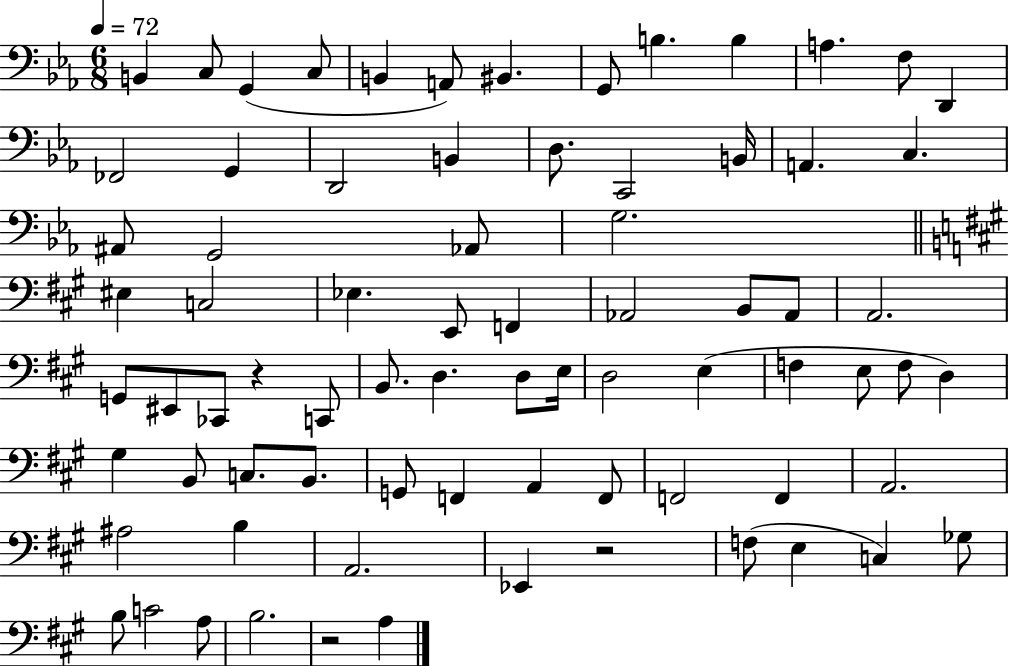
{
  \clef bass
  \numericTimeSignature
  \time 6/8
  \key ees \major
  \tempo 4 = 72
  b,4 c8 g,4( c8 | b,4 a,8) bis,4. | g,8 b4. b4 | a4. f8 d,4 | \break fes,2 g,4 | d,2 b,4 | d8. c,2 b,16 | a,4. c4. | \break ais,8 g,2 aes,8 | g2. | \bar "||" \break \key a \major eis4 c2 | ees4. e,8 f,4 | aes,2 b,8 aes,8 | a,2. | \break g,8 eis,8 ces,8 r4 c,8 | b,8. d4. d8 e16 | d2 e4( | f4 e8 f8 d4) | \break gis4 b,8 c8. b,8. | g,8 f,4 a,4 f,8 | f,2 f,4 | a,2. | \break ais2 b4 | a,2. | ees,4 r2 | f8( e4 c4) ges8 | \break b8 c'2 a8 | b2. | r2 a4 | \bar "|."
}